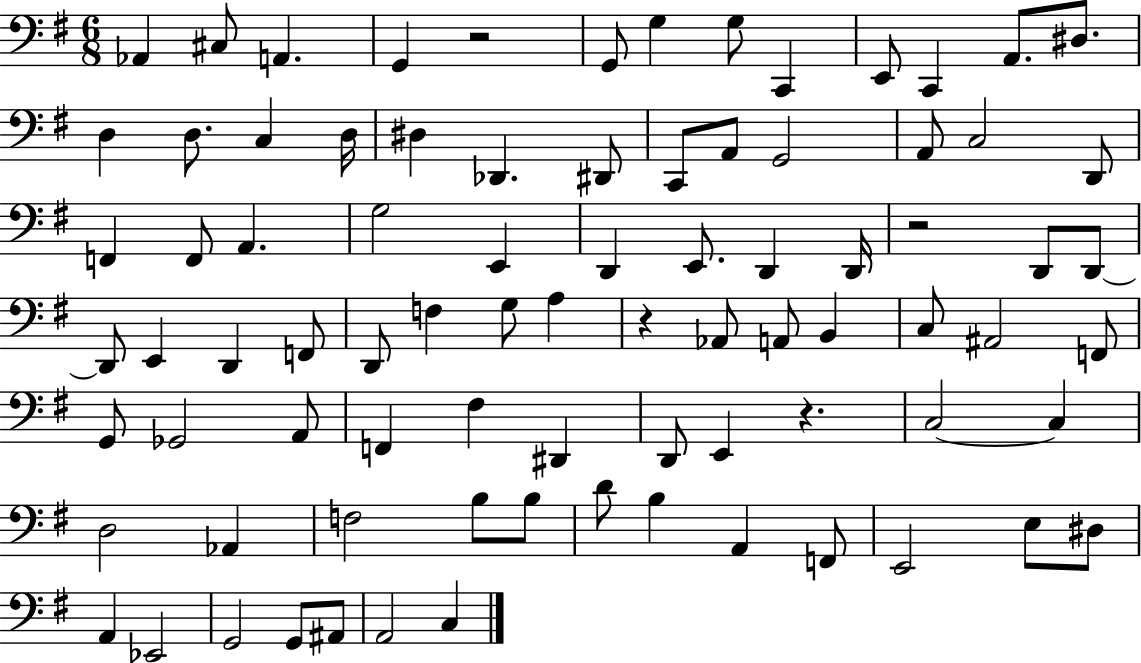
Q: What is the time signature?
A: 6/8